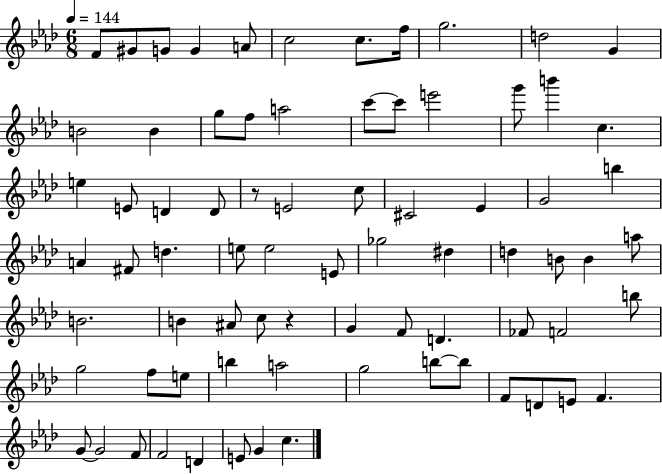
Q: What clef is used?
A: treble